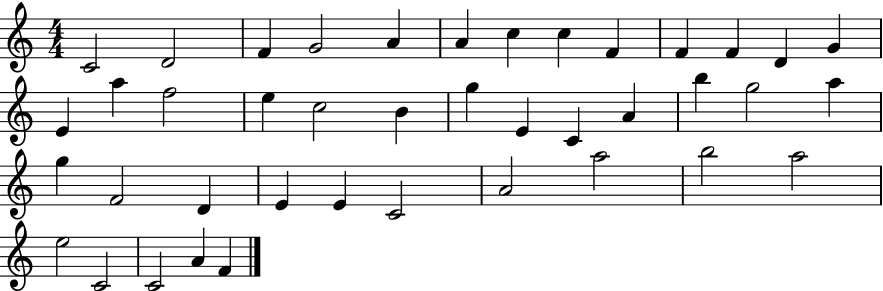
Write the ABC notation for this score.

X:1
T:
M:4/4
L:1/8
K:C
C4 D4 | F2 G4 A2 | A2 c2 c2 F2 | F2 F2 D2 G2 |
E2 a2 f4 | e2 c4 B2 | g2 E2 C2 A2 | b2 g4 a2 |
g2 F4 D2 | E2 E2 C4 | A4 a4 | b4 a4 |
e4 C4 | C4 A2 F2 |]